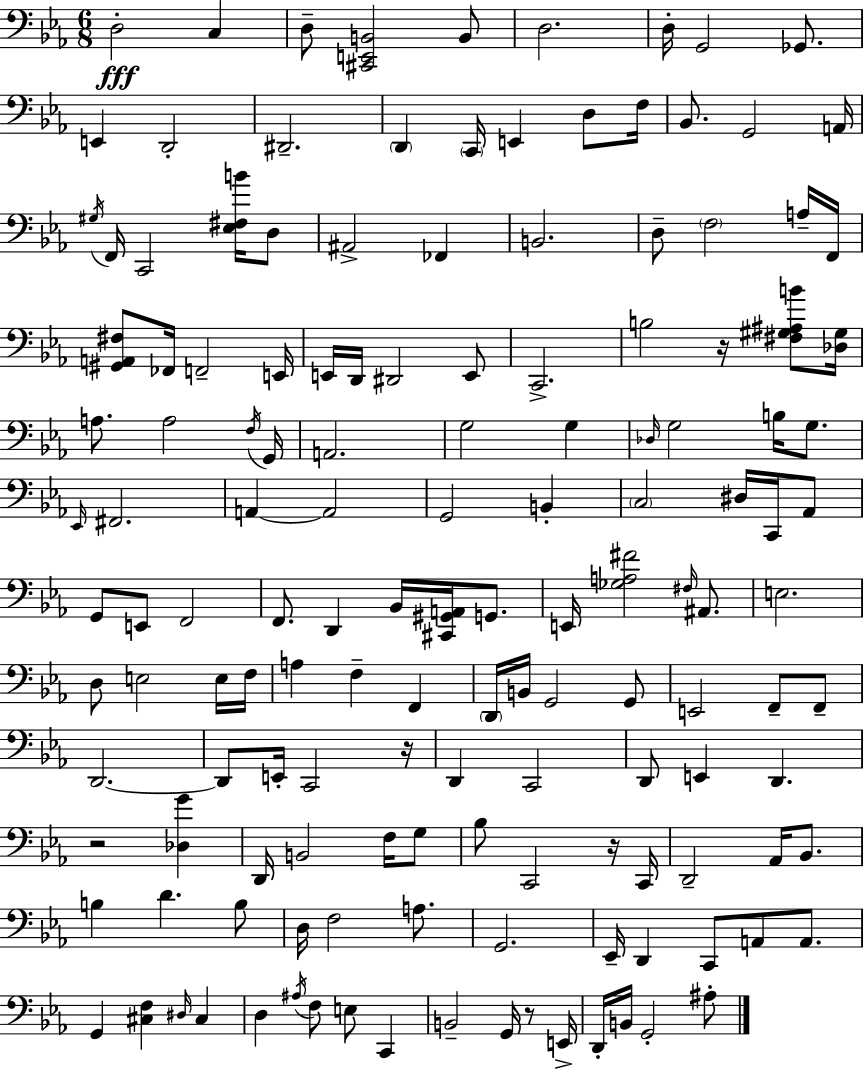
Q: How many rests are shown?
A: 5